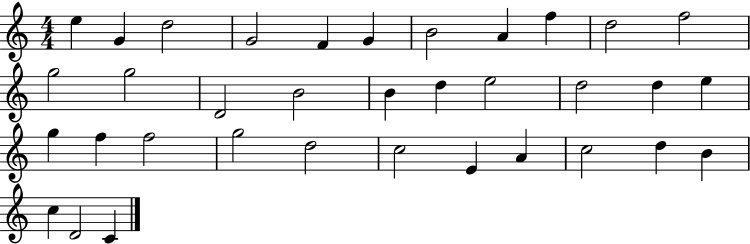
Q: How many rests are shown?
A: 0